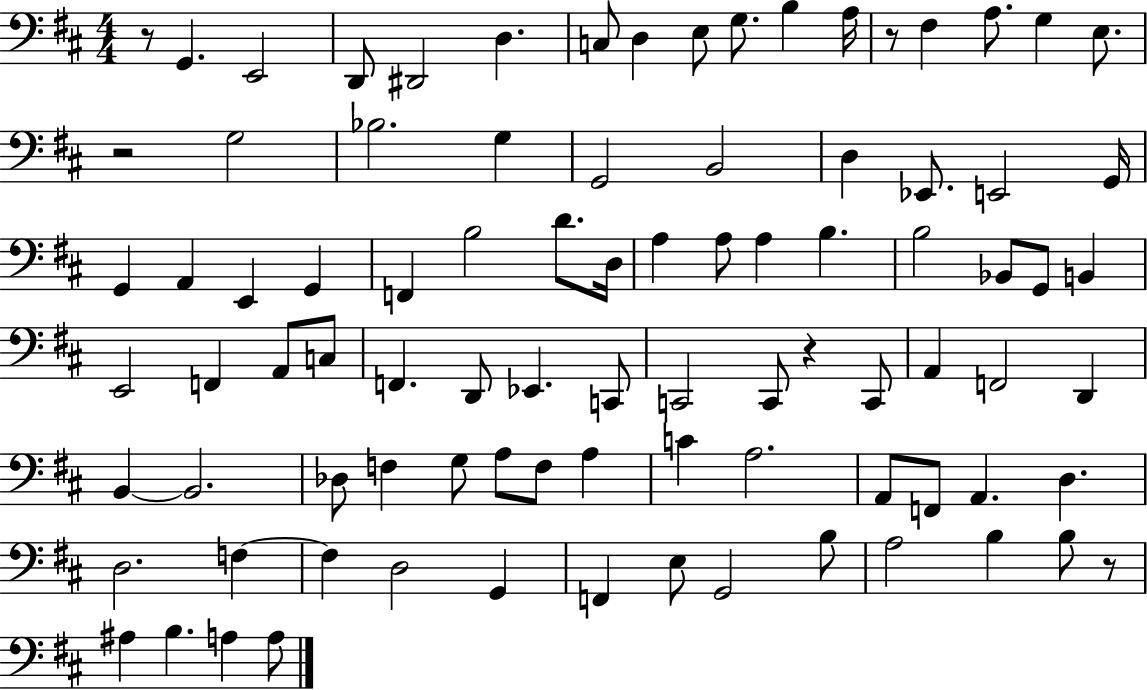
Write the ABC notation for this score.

X:1
T:
M:4/4
L:1/8
K:D clef=bass
z G,,3 E,,4 | D,, ^D,,4 =D,3 | =C, D,2 E, G,3/2 B,2 A,/2 | z F,2 A,3/2 G,2 E,3/2 |
z4 G,4 | _B,6 G,2 | G,,4 B,,4 | D,2 _E,,3/2 =E,,4 G,,/2 |
G,,2 A,,2 E,,2 G,,2 | =F,,2 B,4 D3/2 D,/2 | A,2 A, A,2 B,3 | B,4 _B,, G,, =B,,2 |
E,,4 =F,,2 A,, =C, | =F,,3 D,, _E,,3 =C,, | =C,,4 =C,, z2 =C,, | A,,2 =F,,4 D,,2 |
B,,2- B,,6 | _D, =F,2 G, A, =F, A,2 | =C2 A,6 | A,, =F,, A,,3 D,3 |
D,6 =F,2- | =F,2 D,4 G,,2 | =F,,2 E, G,,4 B, | A,4 B,2 B, z |
^A,2 B,3 =A,2 =A, |]